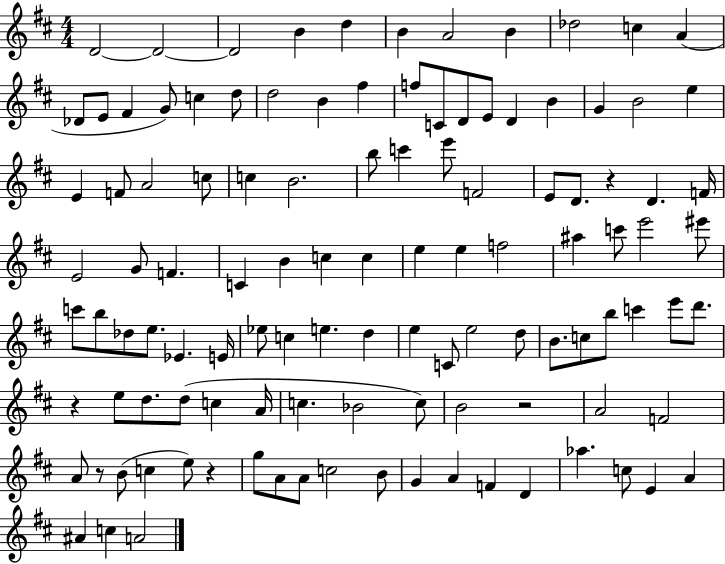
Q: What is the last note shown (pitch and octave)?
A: A4